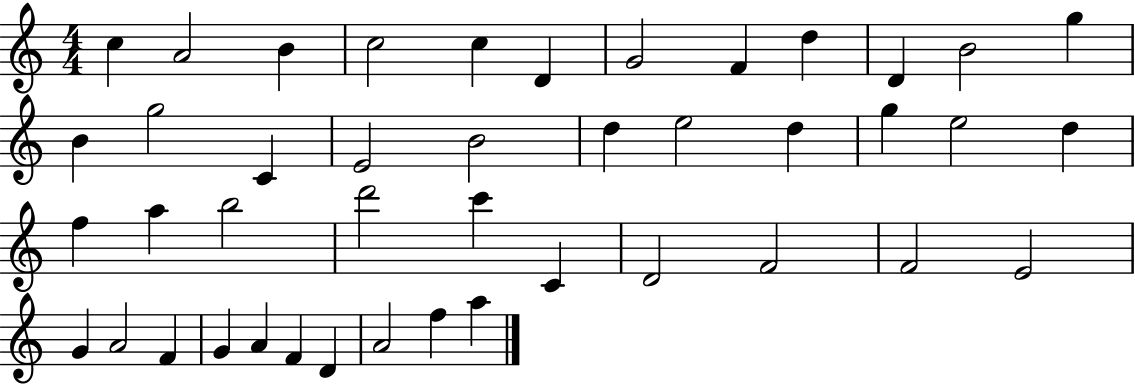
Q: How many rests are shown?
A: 0